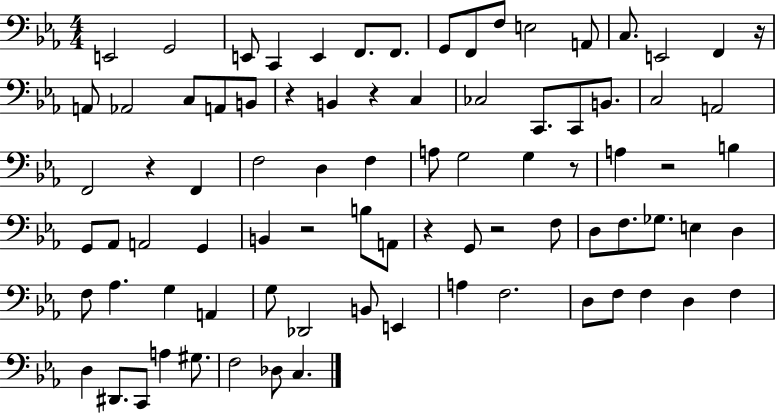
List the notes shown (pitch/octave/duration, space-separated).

E2/h G2/h E2/e C2/q E2/q F2/e. F2/e. G2/e F2/e F3/e E3/h A2/e C3/e. E2/h F2/q R/s A2/e Ab2/h C3/e A2/e B2/e R/q B2/q R/q C3/q Cb3/h C2/e. C2/e B2/e. C3/h A2/h F2/h R/q F2/q F3/h D3/q F3/q A3/e G3/h G3/q R/e A3/q R/h B3/q G2/e Ab2/e A2/h G2/q B2/q R/h B3/e A2/e R/q G2/e R/h F3/e D3/e F3/e. Gb3/e. E3/q D3/q F3/e Ab3/q. G3/q A2/q G3/e Db2/h B2/e E2/q A3/q F3/h. D3/e F3/e F3/q D3/q F3/q D3/q D#2/e. C2/e A3/q G#3/e. F3/h Db3/e C3/q.